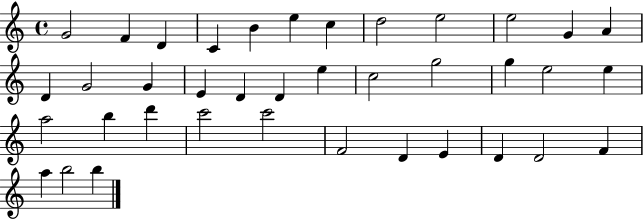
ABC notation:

X:1
T:
M:C
L:1/8
K:C
G4 F2 D2 | C2 B2 e2 c2 | d4 e4 | e4 G2 A2 |
D2 G4 G2 | E2 D2 D2 e2 | c4 g4 | g2 e4 e2 |
a4 b2 d'2 | c'4 c'4 | F4 D2 E2 | D2 D4 F2 |
a2 b4 b2 |]